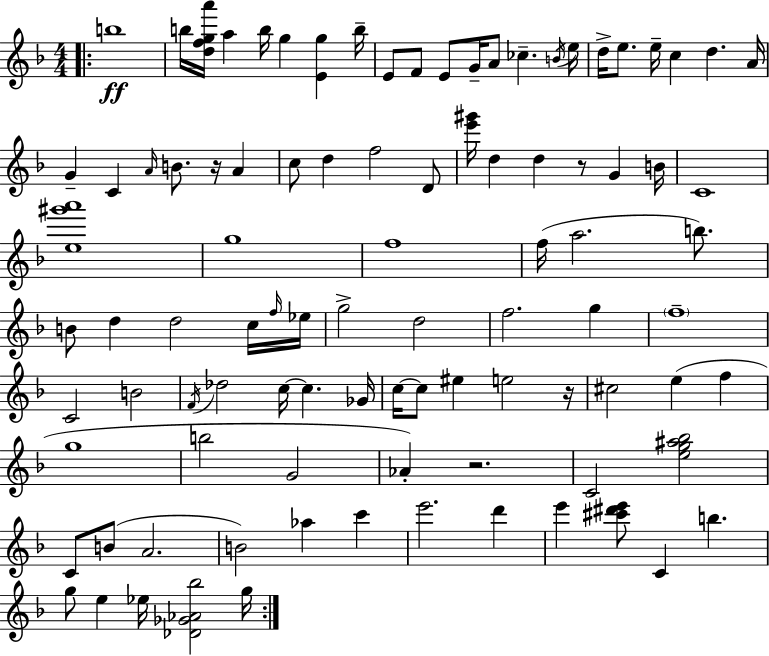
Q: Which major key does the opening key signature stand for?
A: F major